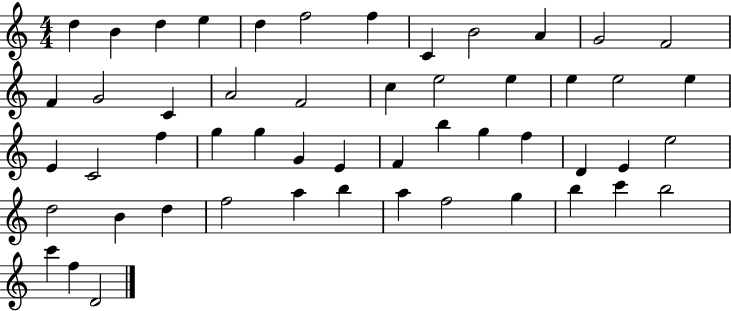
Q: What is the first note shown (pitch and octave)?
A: D5